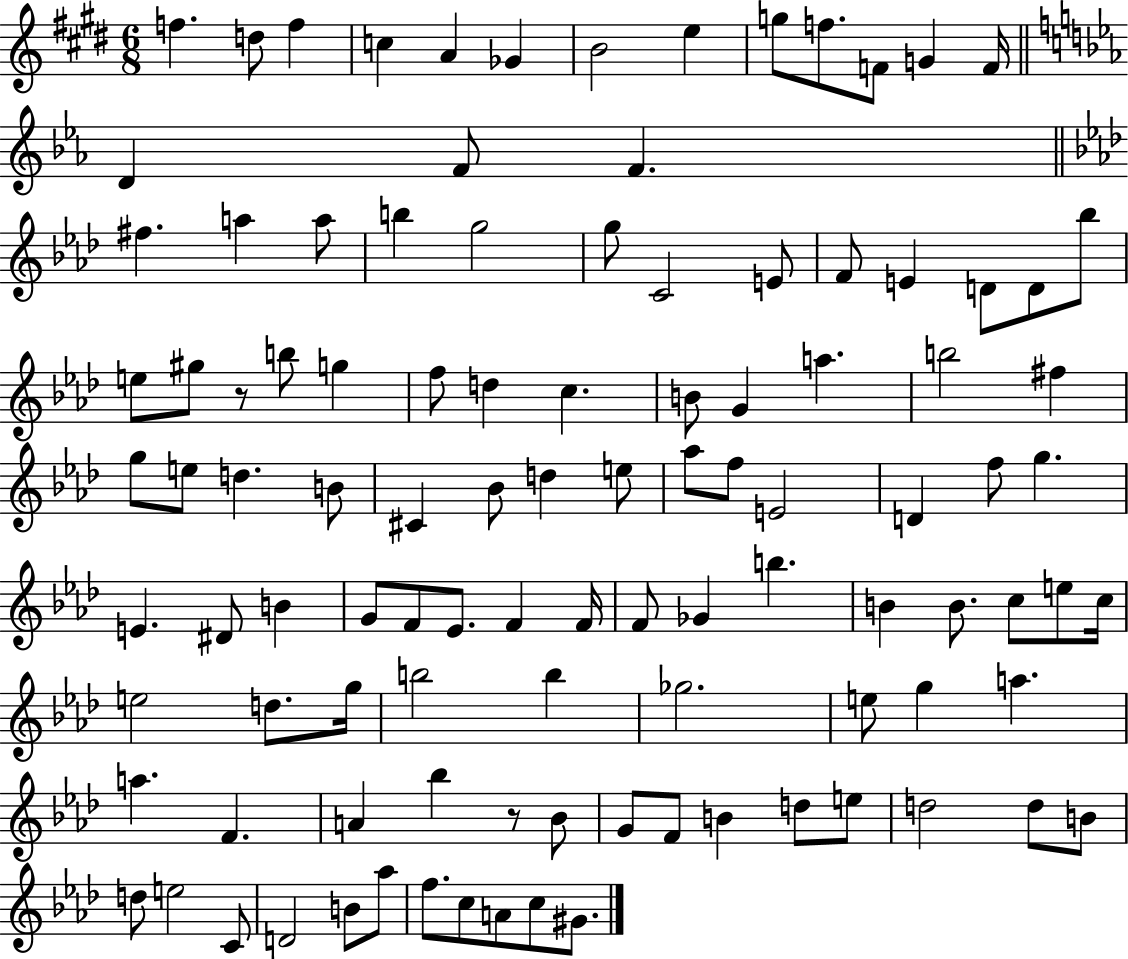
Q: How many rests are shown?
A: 2